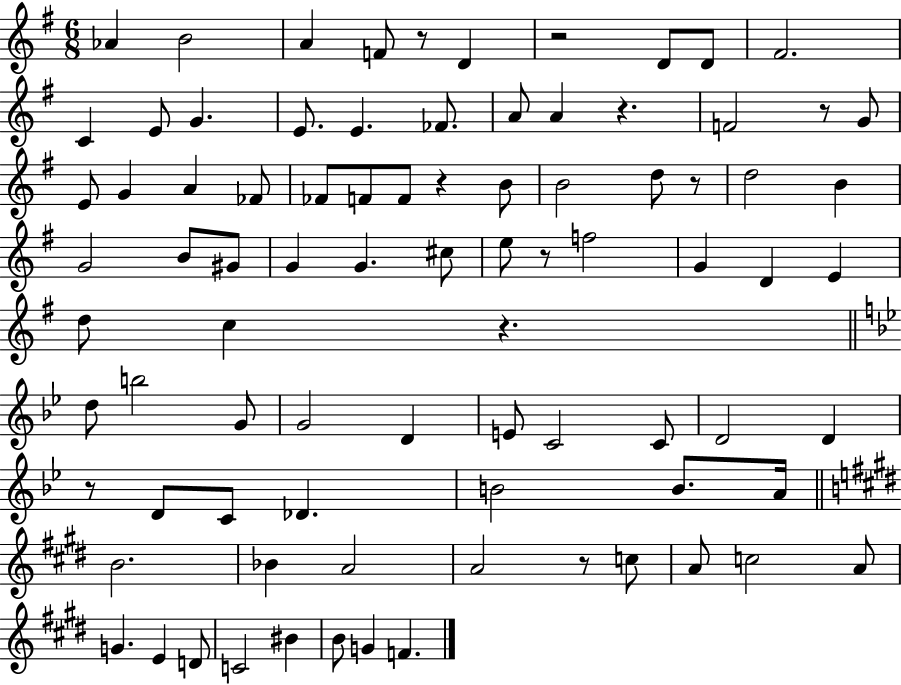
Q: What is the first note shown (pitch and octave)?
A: Ab4